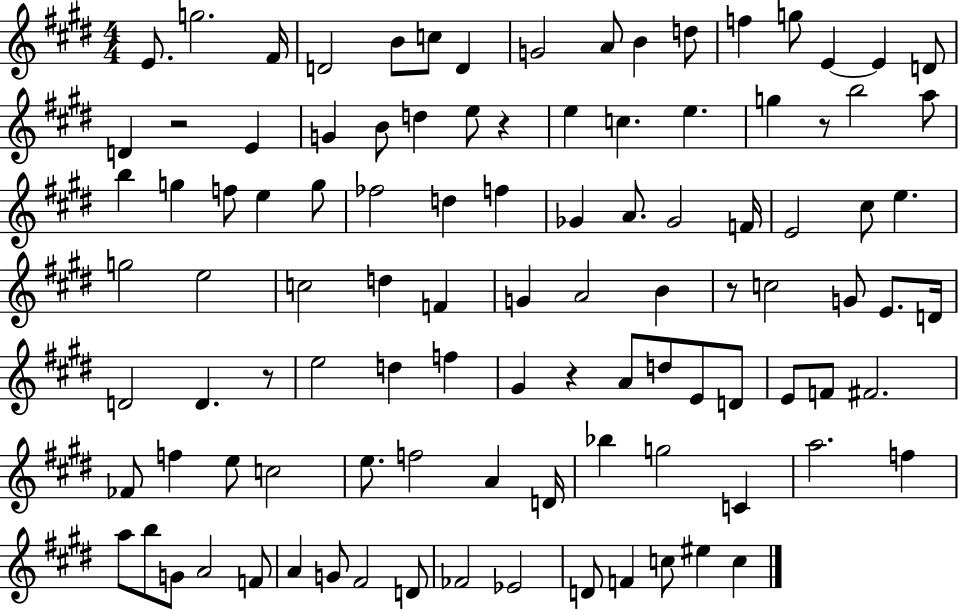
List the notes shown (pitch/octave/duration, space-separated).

E4/e. G5/h. F#4/s D4/h B4/e C5/e D4/q G4/h A4/e B4/q D5/e F5/q G5/e E4/q E4/q D4/e D4/q R/h E4/q G4/q B4/e D5/q E5/e R/q E5/q C5/q. E5/q. G5/q R/e B5/h A5/e B5/q G5/q F5/e E5/q G5/e Fb5/h D5/q F5/q Gb4/q A4/e. Gb4/h F4/s E4/h C#5/e E5/q. G5/h E5/h C5/h D5/q F4/q G4/q A4/h B4/q R/e C5/h G4/e E4/e. D4/s D4/h D4/q. R/e E5/h D5/q F5/q G#4/q R/q A4/e D5/e E4/e D4/e E4/e F4/e F#4/h. Fb4/e F5/q E5/e C5/h E5/e. F5/h A4/q D4/s Bb5/q G5/h C4/q A5/h. F5/q A5/e B5/e G4/e A4/h F4/e A4/q G4/e F#4/h D4/e Fb4/h Eb4/h D4/e F4/q C5/e E#5/q C5/q